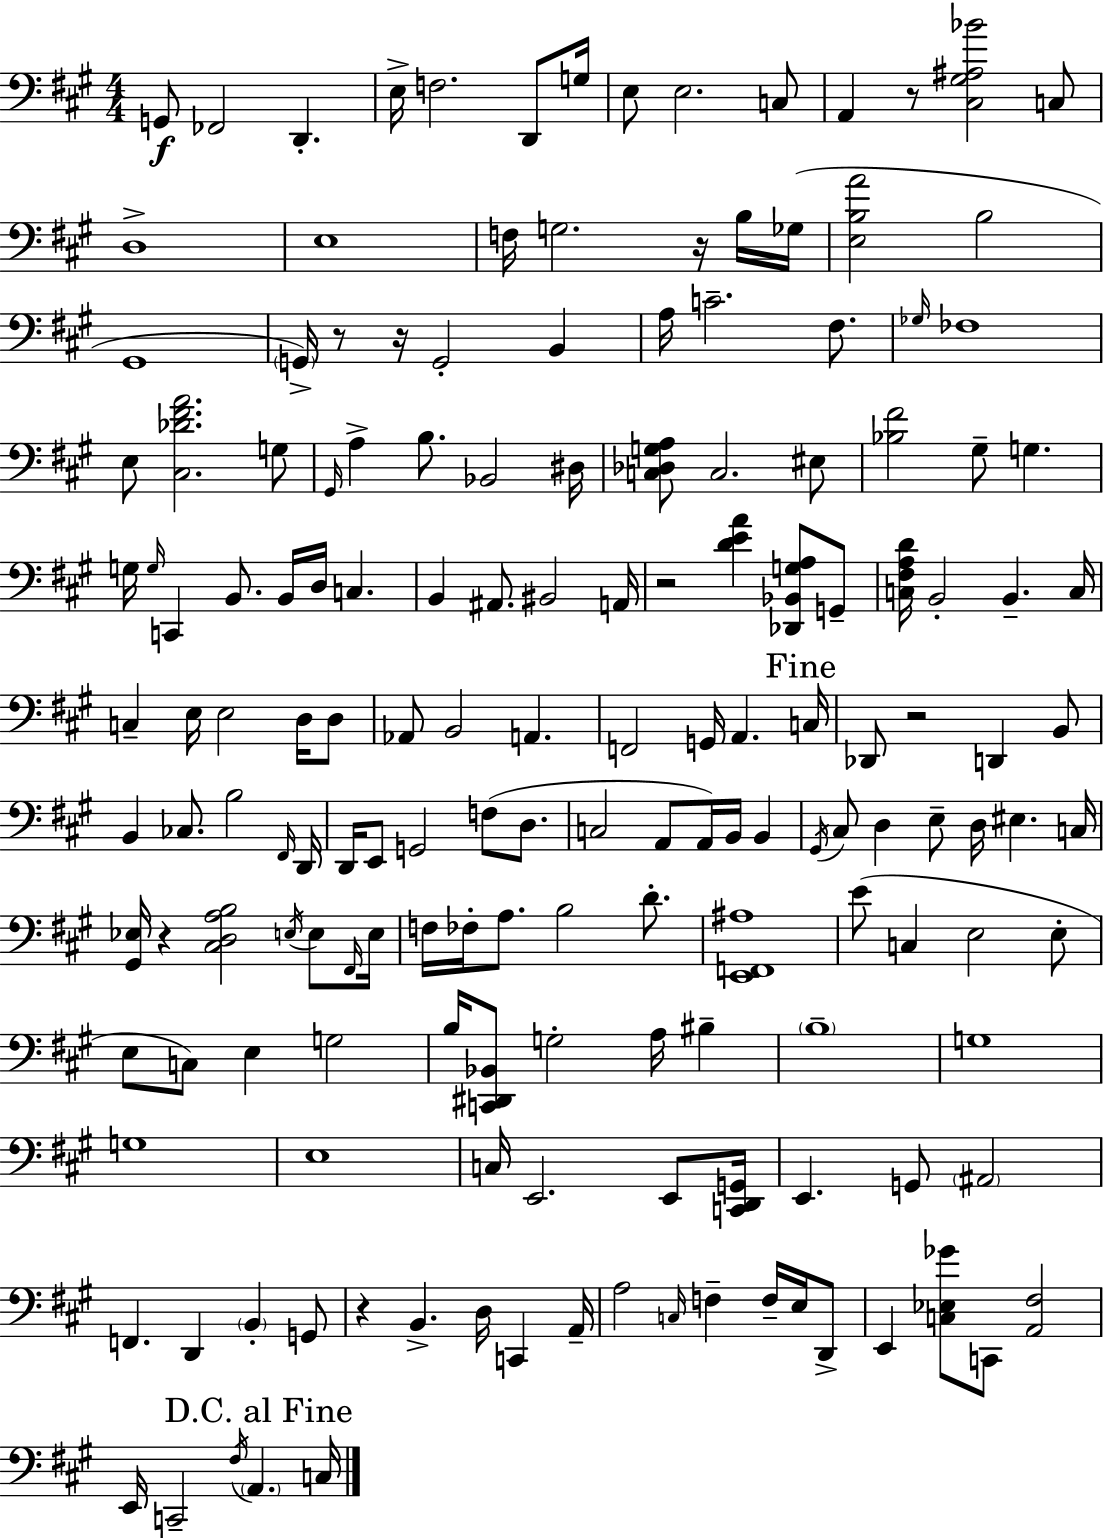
{
  \clef bass
  \numericTimeSignature
  \time 4/4
  \key a \major
  g,8\f fes,2 d,4.-. | e16-> f2. d,8 g16 | e8 e2. c8 | a,4 r8 <cis gis ais bes'>2 c8 | \break d1-> | e1 | f16 g2. r16 b16 ges16( | <e b a'>2 b2 | \break gis,1 | \parenthesize g,16->) r8 r16 g,2-. b,4 | a16 c'2.-- fis8. | \grace { ges16 } fes1 | \break e8 <cis des' fis' a'>2. g8 | \grace { gis,16 } a4-> b8. bes,2 dis16 | <c des g a>8 c2. eis8 | <bes fis'>2 gis8-- g4. | \break g16 \grace { g16 } c,4 b,8. b,16 d16 c4. | b,4 ais,8. bis,2 a,16 | r2 <d' e' a'>4 <des, bes, g a>8 g,8-- | <c fis a d'>16 b,2-. b,4.-- c16 | \break c4-- e16 e2 d16 d8 | aes,8 b,2 a,4. | f,2 g,16 a,4. c16 | \once \override Score.RehearsalMark.break-visibility = #begin-of-line-invisible \once \override Score.RehearsalMark.self-alignment-X = #RIGHT \mark "Fine" des,8 r2 d,4 b,8 | \break b,4 ces8. b2 \grace { fis,16 } d,16 | d,16 e,8 g,2 f8( d8. | c2 a,8 a,16) b,16 b,4 | \acciaccatura { gis,16 } cis8 d4 e8-- d16 eis4. c16 | \break <gis, ees>16 r4 <cis d a b>2 \acciaccatura { e16 } e8 \grace { fis,16 } e16 | f16 fes16-. a8. b2 d'8.-. | <e, f, ais>1 | e'8( c4 e2 e8-. | \break e8 c8) e4 g2 | b16 <c, dis, bes,>8 g2-. a16 bis4-- | \parenthesize b1-- | g1 | \break g1 | e1 | c16 e,2. e,8 <c, d, g,>16 | e,4. g,8 \parenthesize ais,2 | \break f,4. d,4 \parenthesize b,4-. g,8 | r4 b,4.-> d16 c,4 a,16-- | a2 \grace { c16 } f4-- f16-- e16 d,8-> | e,4 <c ees ges'>8 c,8 <a, fis>2 | \break e,16 c,2-- \acciaccatura { fis16 } \parenthesize a,4. c16 | \once \override Score.RehearsalMark.break-visibility = #begin-of-line-invisible \once \override Score.RehearsalMark.self-alignment-X = #RIGHT \mark "D.C. al Fine" \bar "|."
}